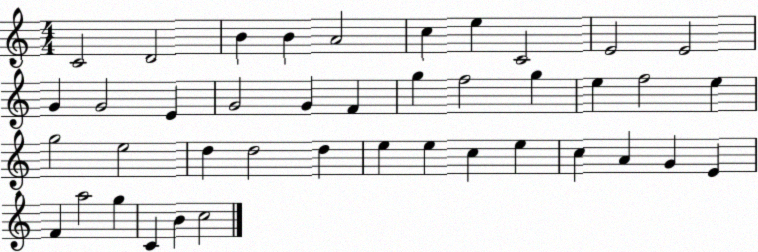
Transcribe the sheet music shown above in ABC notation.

X:1
T:
M:4/4
L:1/8
K:C
C4 D4 | B2 B2 A4 | c2 e2 C4 | E4 E4 |
G2 G4 E2 | G4 G2 F2 | g2 f4 g2 | e2 f4 e2 |
g4 e4 | d2 d4 d2 | e2 e2 c2 e2 | c2 A2 G2 E2 |
F2 a4 g2 | C2 B2 c4 |]